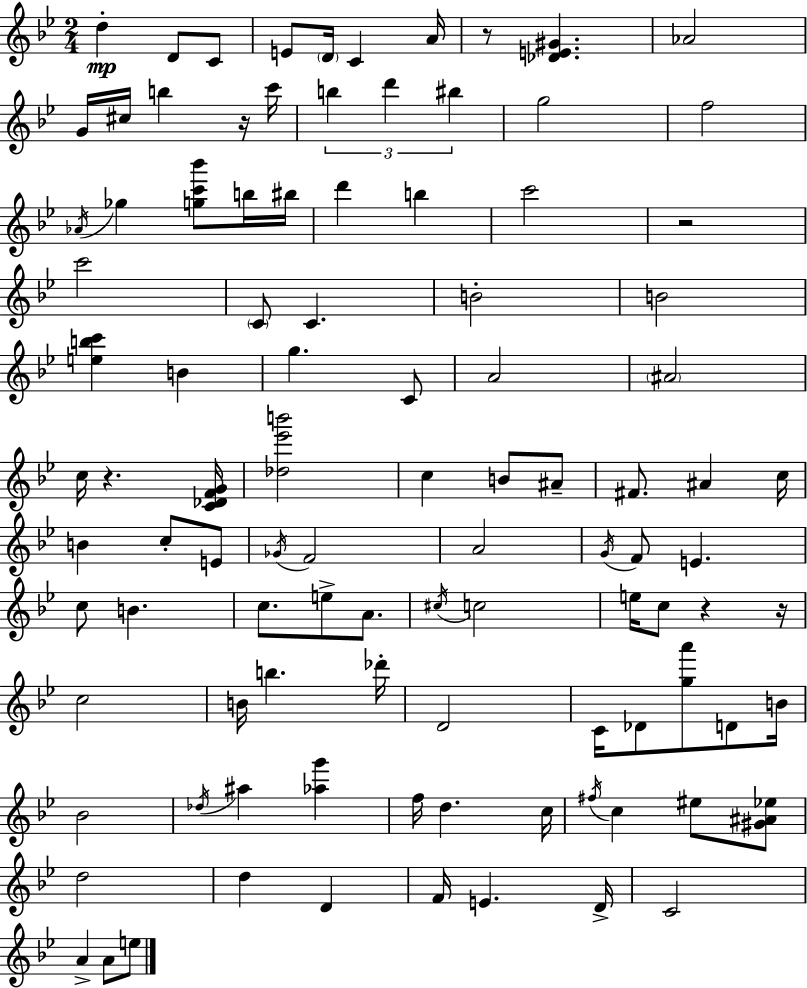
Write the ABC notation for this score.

X:1
T:
M:2/4
L:1/8
K:Bb
!mp!.d2 D C | =E D/2 C2 A/2 | z [_D=E^G]3 | _A4 |
G/2 ^c/2 =b2 z/2 =c'/2 | (3=b2 d'2 ^b2 | g4 | f4 |
{/_A/2} _g2 [=gc'b'] =b/2 ^b/2 | d'2 =b2 | c'4 | z4 |
c'4 | C C3 | .=B4 | =B4 |
[=e=bc']2 =B2 | g3 C | A4 | ^A4 |
c/2 z3 [C_DFG]/2 | [_de'=b']4 | c2 =B !tenuto!^A | ^F3/2 ^A2 c/2 |
=B2 .c =E | {/_G/2} F4 | A4 | {/G/2} F =E3 |
c =B3 | c3/2 !accent!=e A3/2 | {/^c/2} =c4 | =e/2 c z2 z/2 |
c4 | =B/2 =b3 ._d'/2 | D4 | C/2 _D [ga'] =D =B/2 |
B4 | {/_d/2} ^a2 [_ag']2 | f/2 d3 c/2 | {/^f/2} c2 ^e [^G^A_e] |
d4 | d2 D2 | F/2 =E3 !accent!D/2 | C4 |
!accent!A2 A =e |]